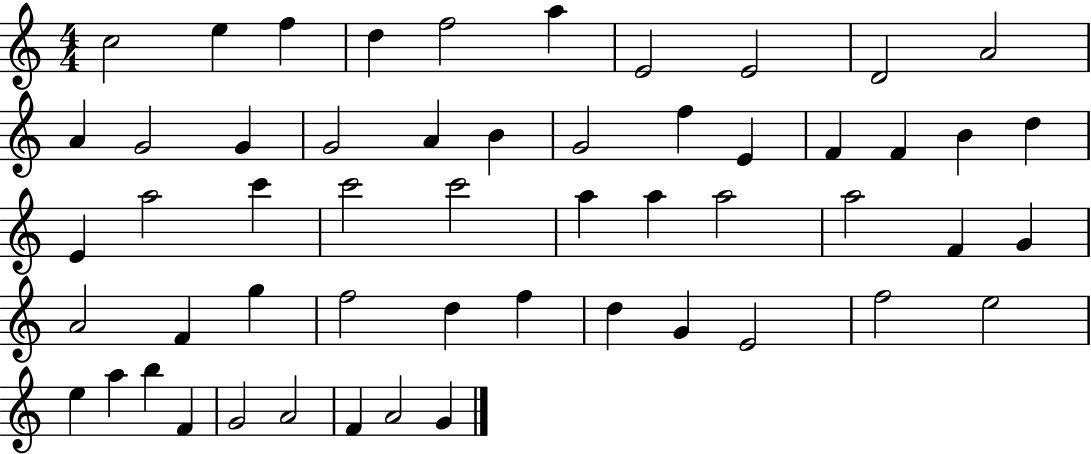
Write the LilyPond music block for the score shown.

{
  \clef treble
  \numericTimeSignature
  \time 4/4
  \key c \major
  c''2 e''4 f''4 | d''4 f''2 a''4 | e'2 e'2 | d'2 a'2 | \break a'4 g'2 g'4 | g'2 a'4 b'4 | g'2 f''4 e'4 | f'4 f'4 b'4 d''4 | \break e'4 a''2 c'''4 | c'''2 c'''2 | a''4 a''4 a''2 | a''2 f'4 g'4 | \break a'2 f'4 g''4 | f''2 d''4 f''4 | d''4 g'4 e'2 | f''2 e''2 | \break e''4 a''4 b''4 f'4 | g'2 a'2 | f'4 a'2 g'4 | \bar "|."
}